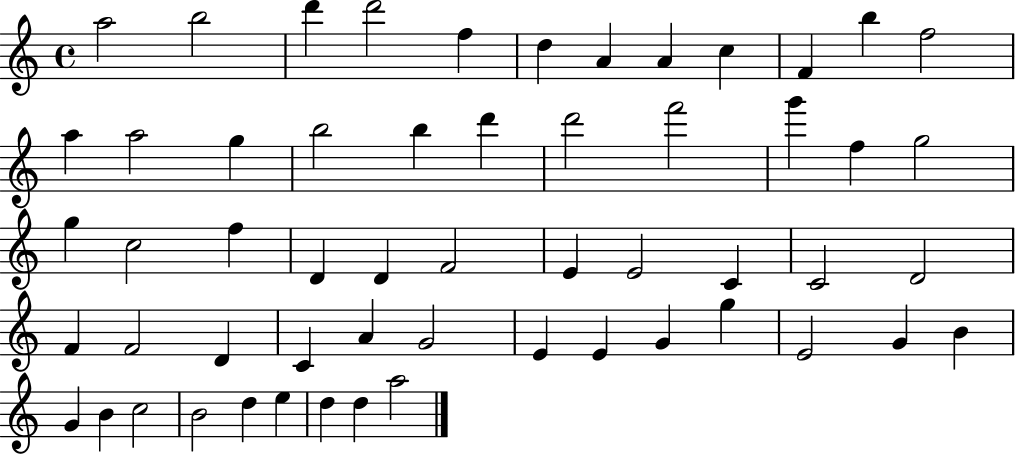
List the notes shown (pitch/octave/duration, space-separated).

A5/h B5/h D6/q D6/h F5/q D5/q A4/q A4/q C5/q F4/q B5/q F5/h A5/q A5/h G5/q B5/h B5/q D6/q D6/h F6/h G6/q F5/q G5/h G5/q C5/h F5/q D4/q D4/q F4/h E4/q E4/h C4/q C4/h D4/h F4/q F4/h D4/q C4/q A4/q G4/h E4/q E4/q G4/q G5/q E4/h G4/q B4/q G4/q B4/q C5/h B4/h D5/q E5/q D5/q D5/q A5/h